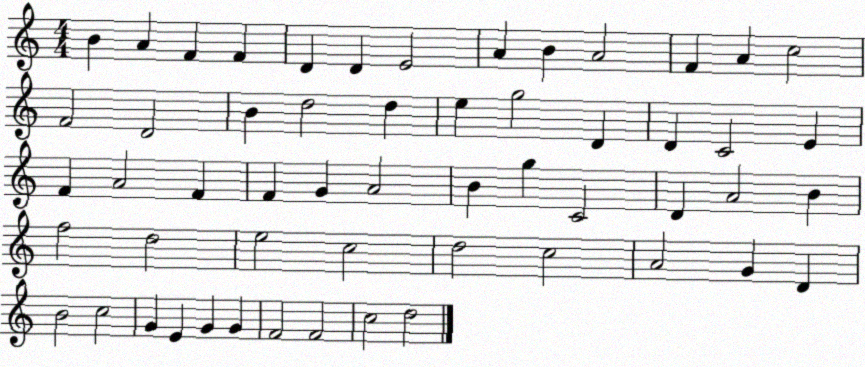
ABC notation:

X:1
T:
M:4/4
L:1/8
K:C
B2 A2 F2 F2 | D2 D2 E4 | A2 B2 A4 | F2 A2 c4 |
F4 D4 | B2 d4 d2 | e2 g4 D2 | D2 C4 E2 |
F2 A4 F2 | F2 G2 A4 | B2 g2 C4 | D2 A4 B2 |
f4 d4 | e4 c4 | d4 c4 | A4 G2 D2 |
B4 c4 | G2 E2 G2 G2 | F4 F4 | c4 d4 |]